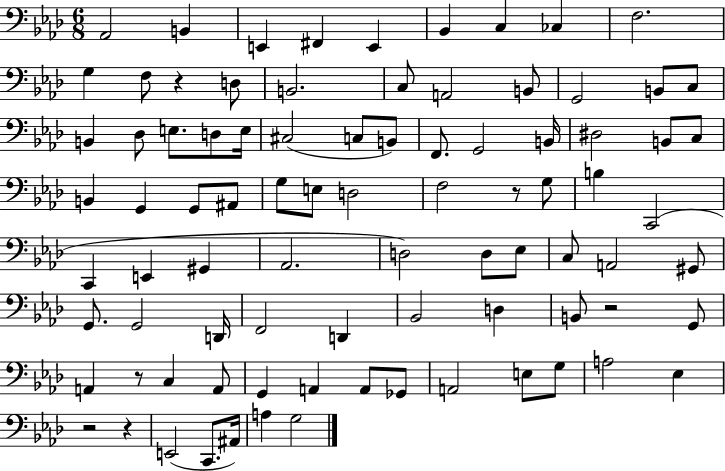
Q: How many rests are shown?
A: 6